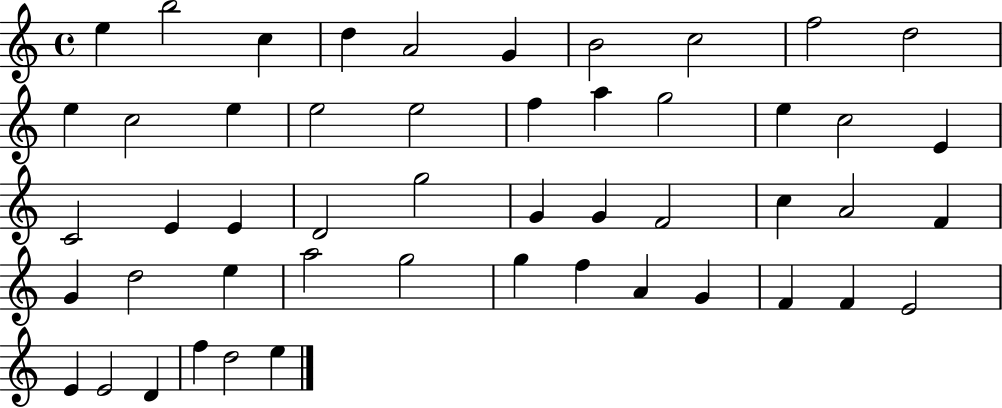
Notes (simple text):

E5/q B5/h C5/q D5/q A4/h G4/q B4/h C5/h F5/h D5/h E5/q C5/h E5/q E5/h E5/h F5/q A5/q G5/h E5/q C5/h E4/q C4/h E4/q E4/q D4/h G5/h G4/q G4/q F4/h C5/q A4/h F4/q G4/q D5/h E5/q A5/h G5/h G5/q F5/q A4/q G4/q F4/q F4/q E4/h E4/q E4/h D4/q F5/q D5/h E5/q